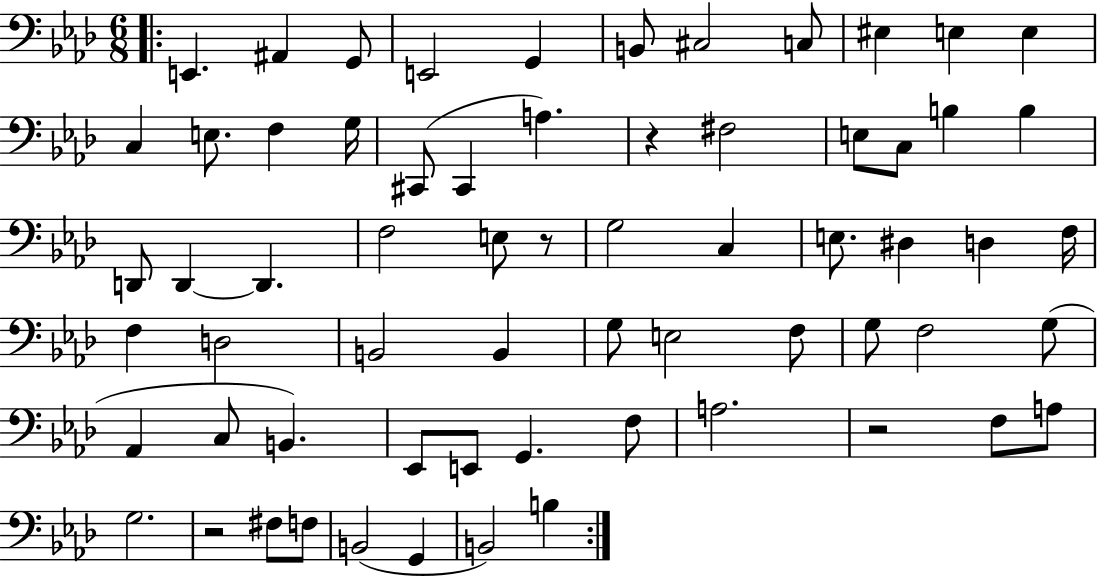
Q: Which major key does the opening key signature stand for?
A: Ab major